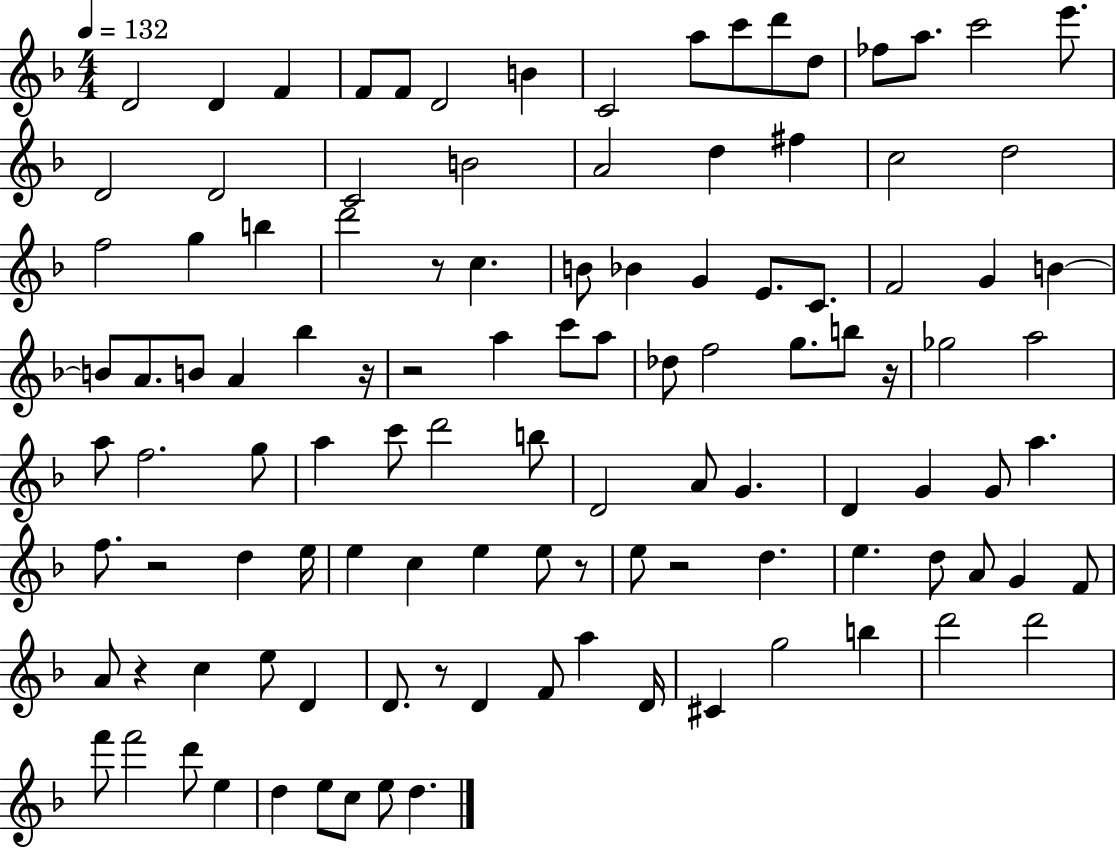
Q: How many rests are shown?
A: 9